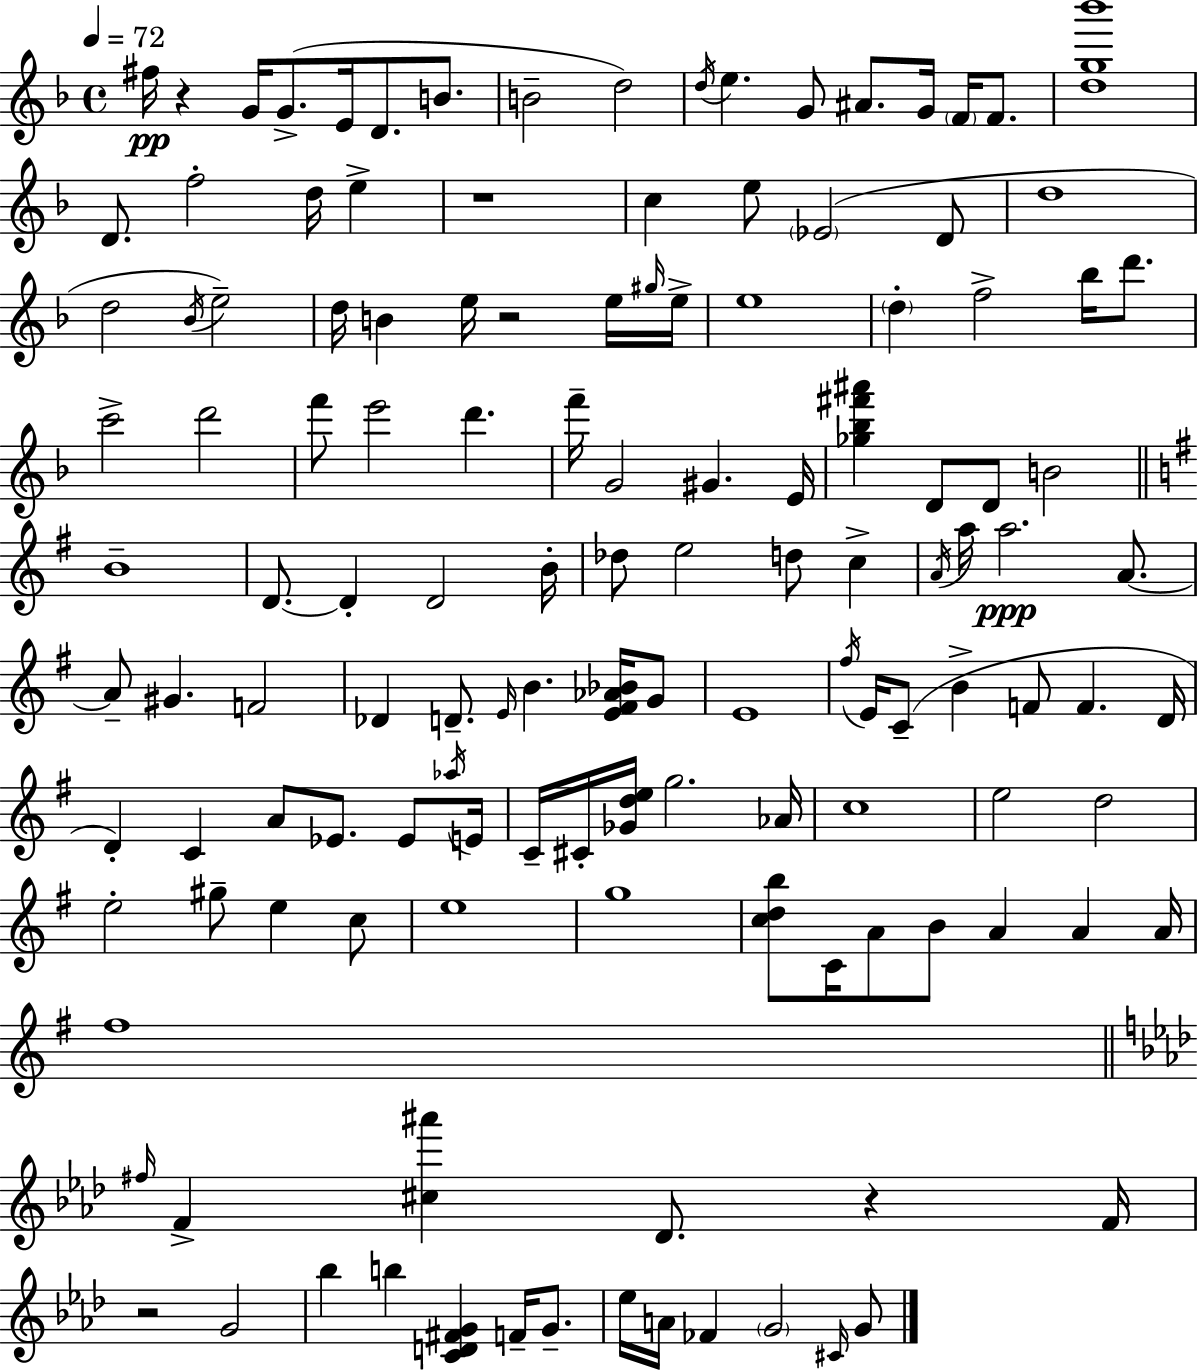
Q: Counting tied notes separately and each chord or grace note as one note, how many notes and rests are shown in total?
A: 133